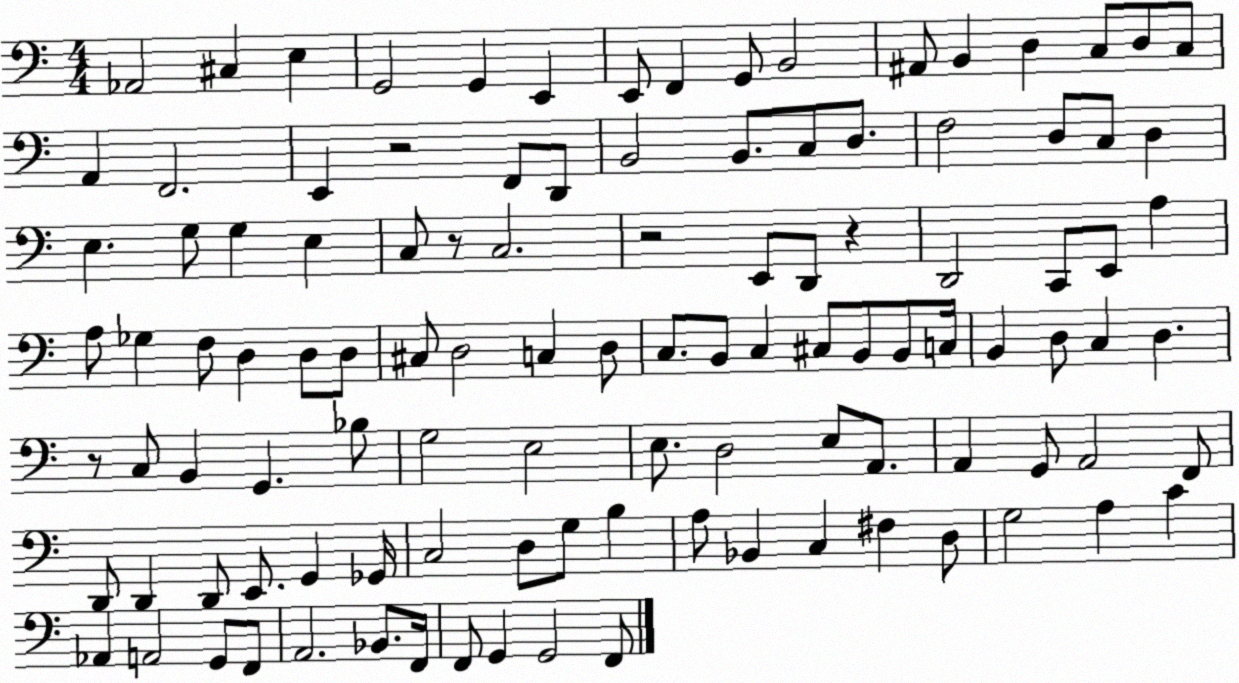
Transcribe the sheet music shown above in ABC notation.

X:1
T:
M:4/4
L:1/8
K:C clef=bass
_A,,4 ^C,2 E,2 | G,,4 G,,2 E,,2 | E,, F,,2 G,, B,,4 | ^A,, B,,2 D,2 C, D, C, |
A,,2 F,,6 | E,,2 z4 F,, D,, | B,,4 B,,3/2 C, D,3/2 | F,4 D, C, D,2 |
E,3 G, G,2 E,2 | C, z C,6 | z4 E,, D,, z2 | D,,4 C,, E,, A,2 |
A, _G,2 F, D,2 D, D, | ^C, D,4 =C,2 D, | C,3/2 B,, C,2 ^C, B,, B,, =C,/2 | B,,2 D, C,2 D,3 |
z C, B,,2 G,,3 _B, | G,4 E,4 | E,3/2 D,4 E, A,,3/2 | A,,2 G,, A,,4 F,, |
D,, D,,2 D,, E,,3/2 G,,2 _G,,/2 | C,4 D, G, B,2 | A, _B,,2 C,2 ^F,2 D, | G,4 A,2 C2 |
_A,,2 =A,,4 G,, F,, | A,,6 _B,,3/2 F,,/2 | F,, G,,2 G,,4 F,, |]